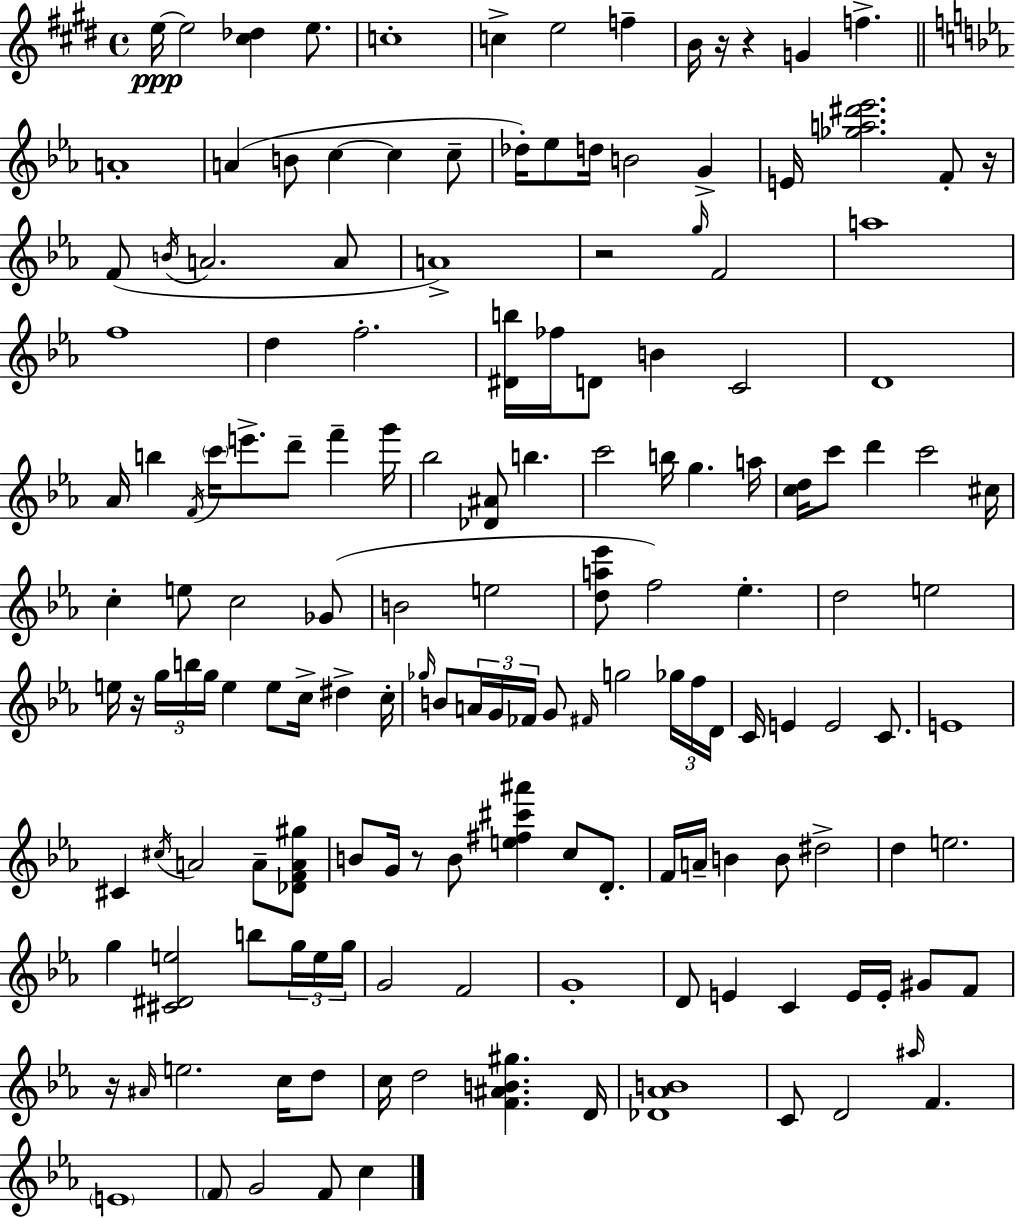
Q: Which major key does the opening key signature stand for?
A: E major